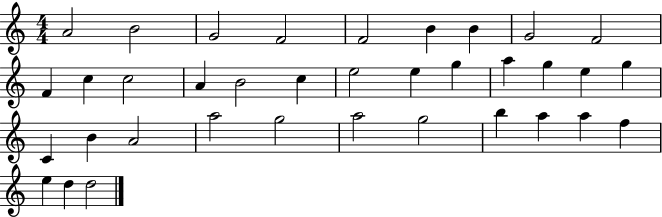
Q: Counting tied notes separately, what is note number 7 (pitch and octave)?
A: B4